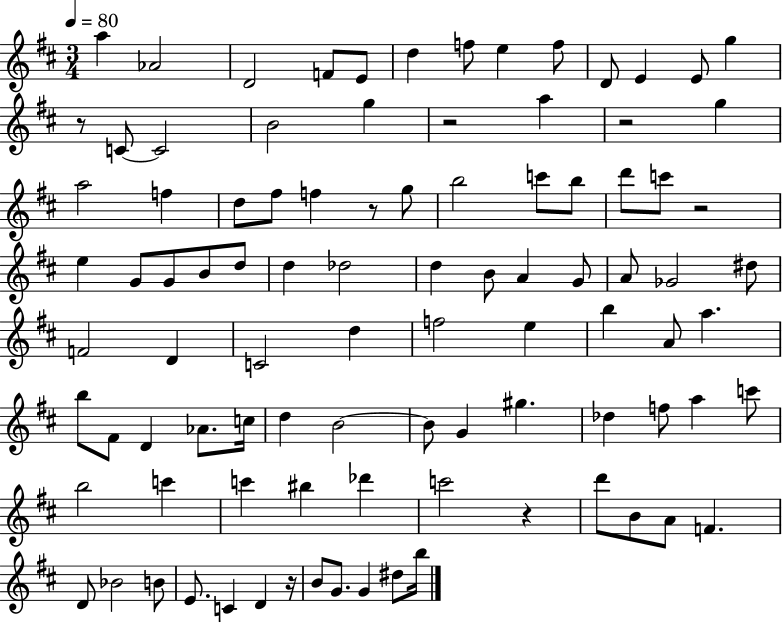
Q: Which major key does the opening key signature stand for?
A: D major